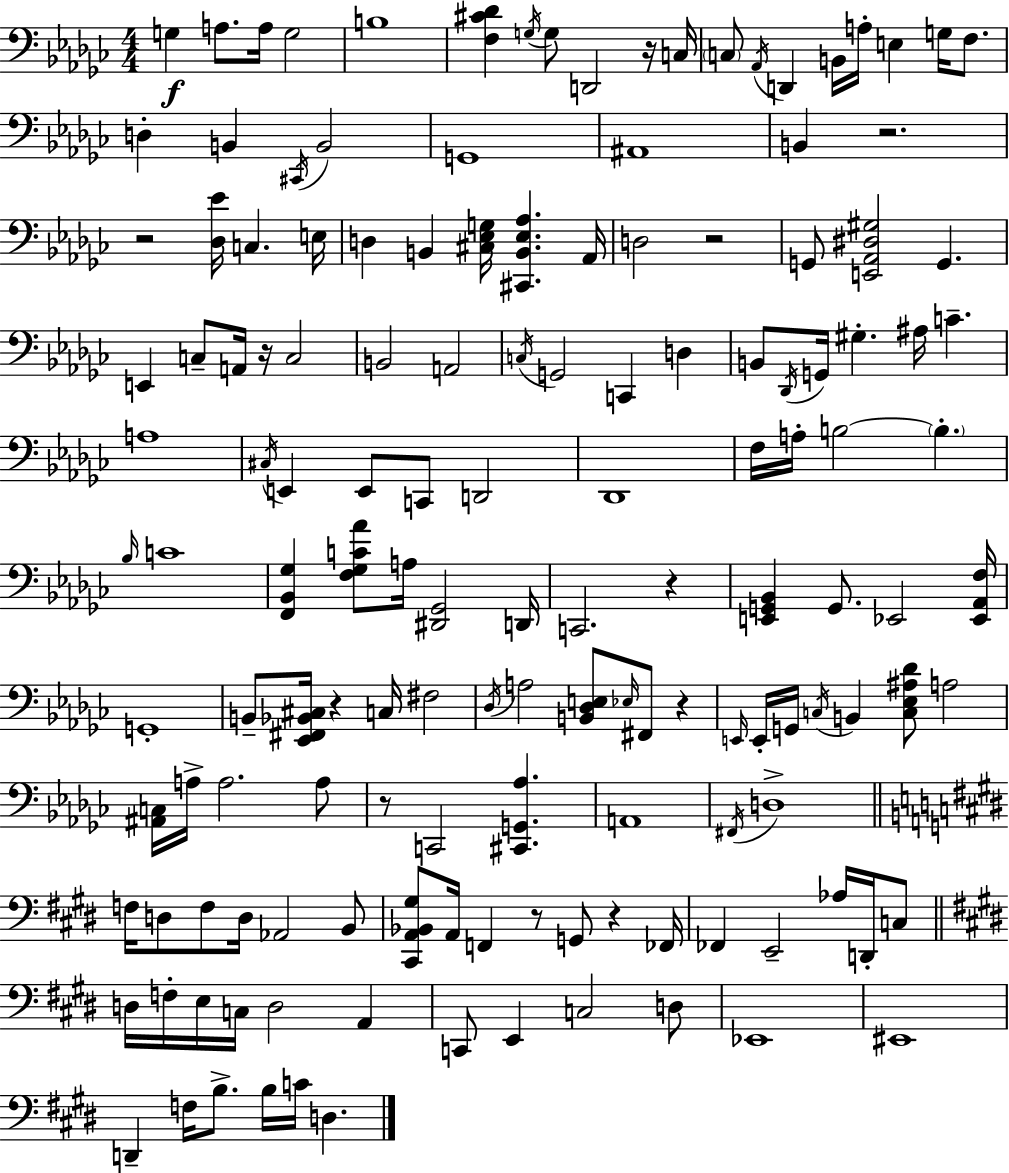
{
  \clef bass
  \numericTimeSignature
  \time 4/4
  \key ees \minor
  g4\f a8. a16 g2 | b1 | <f cis' des'>4 \acciaccatura { g16 } g8 d,2 r16 c16 | \parenthesize c8 \acciaccatura { aes,16 } d,4 b,16 a16-. e4 g16 f8. | \break d4-. b,4 \acciaccatura { cis,16 } b,2 | g,1 | ais,1 | b,4 r2. | \break r2 <des ees'>16 c4. e16 | d4 b,4 <cis ees g>16 <cis, b, ees aes>4. aes,16 | d2 r2 | g,8 <e, aes, dis gis>2 g,4. | \break e,4 c8-- a,16 r16 c2 | b,2 a,2 | \acciaccatura { c16 } g,2 c,4 d4 | b,8 \acciaccatura { des,16 } g,16 gis4.-. ais16 c'4.-- | \break a1 | \acciaccatura { cis16 } e,4 e,8 c,8 d,2 | des,1 | f16 a16-. b2~ \parenthesize b4.-. | \break \grace { bes16 } c'1 | <f, bes, ges>4 <f ges c' aes'>8 a16 <dis, ges,>2 d,16 | c,2. r4 | <e, g, bes,>4 g,8. ees,2 <ees, aes, f>16 | \break g,1-. | b,8-- <ees, fis, bes, cis>16 r4 c16 fis2 | \acciaccatura { des16 } a2 <b, des e>8 \grace { ees16 } fis,8 r4 | \grace { e,16 } e,16-. g,16 \acciaccatura { c16 } b,4 <c ees ais des'>8 a2 | \break <ais, c>16 a16-> a2. a8 | r8 c,2 <cis, g, aes>4. | a,1 | \acciaccatura { fis,16 } d1-> | \break \bar "||" \break \key e \major f16 d8 f8 d16 aes,2 b,8 | <cis, a, bes, gis>8 a,16 f,4 r8 g,8 r4 fes,16 | fes,4 e,2-- aes16 d,16-. c8 | \bar "||" \break \key e \major d16 f16-. e16 c16 d2 a,4 | c,8 e,4 c2 d8 | ees,1 | eis,1 | \break d,4-- f16 b8.-> b16 c'16 d4. | \bar "|."
}